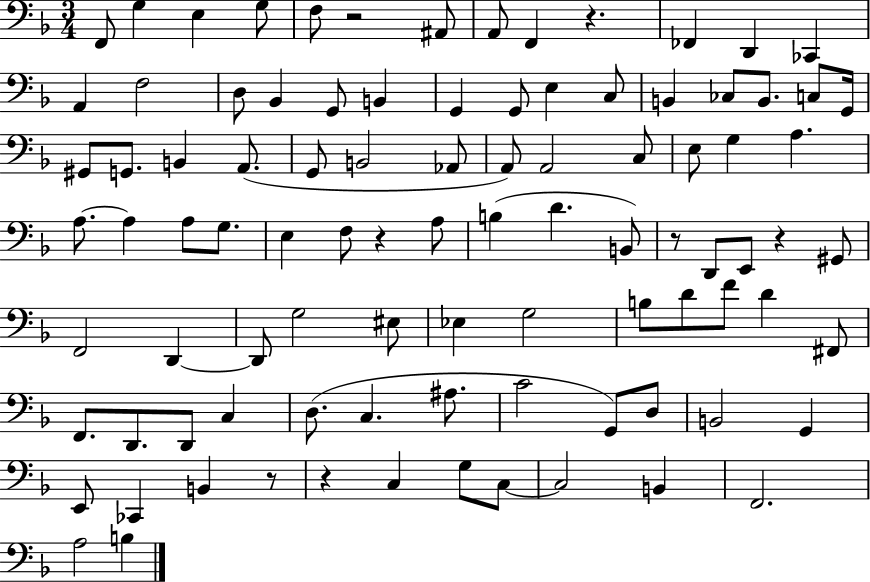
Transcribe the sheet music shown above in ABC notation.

X:1
T:
M:3/4
L:1/8
K:F clef=bass
F,, G,2 E,2 G, | F, z4 ^A,, | A,, F,,2 z3 | _F,,2 D,,2 _C,,2 |
A,,2 F,4 | D, B,,2 G,, =B,,2 | G,,2 G,, E,2 C, | =B,,2 _C, =B,,3/2 =C, G,,/2 |
^G,, =G,,3/2 =B,,2 (A,,3/2 | G,, =B,,4 _A,, | A,,) A,,4 C, | E, G,2 A,3 |
A,3/2- A,2 A, G,3/2 | E,2 F, z2 A, | (=B,2 D3 =B,,) | z D,, E,, z2 ^G,, |
F,,4 D,,2- | D,, G,4 ^E, | _E,2 G,4 | =B, D F D2 ^F,, |
F,,3/2 D,,3/2 D,, C,2 | (D,3/2 C,3 ^A,3/2 | C4 G,,) D, | =B,,4 G,,2 |
E,, _C,,2 =B,,2 z | z2 C,2 G, C,- | C,4 =B,,2 | F,,6 |
A,4 =B,2 |]